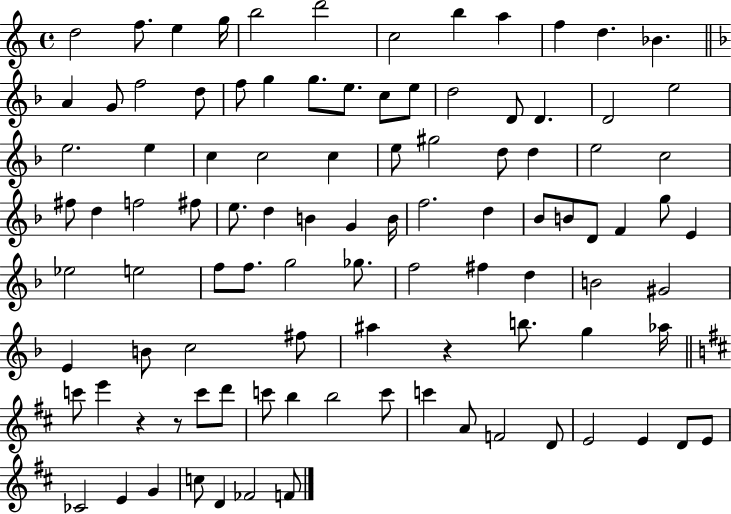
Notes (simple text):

D5/h F5/e. E5/q G5/s B5/h D6/h C5/h B5/q A5/q F5/q D5/q. Bb4/q. A4/q G4/e F5/h D5/e F5/e G5/q G5/e. E5/e. C5/e E5/e D5/h D4/e D4/q. D4/h E5/h E5/h. E5/q C5/q C5/h C5/q E5/e G#5/h D5/e D5/q E5/h C5/h F#5/e D5/q F5/h F#5/e E5/e. D5/q B4/q G4/q B4/s F5/h. D5/q Bb4/e B4/e D4/e F4/q G5/e E4/q Eb5/h E5/h F5/e F5/e. G5/h Gb5/e. F5/h F#5/q D5/q B4/h G#4/h E4/q B4/e C5/h F#5/e A#5/q R/q B5/e. G5/q Ab5/s C6/e E6/q R/q R/e C6/e D6/e C6/e B5/q B5/h C6/e C6/q A4/e F4/h D4/e E4/h E4/q D4/e E4/e Cb4/h E4/q G4/q C5/e D4/q Fb4/h F4/e